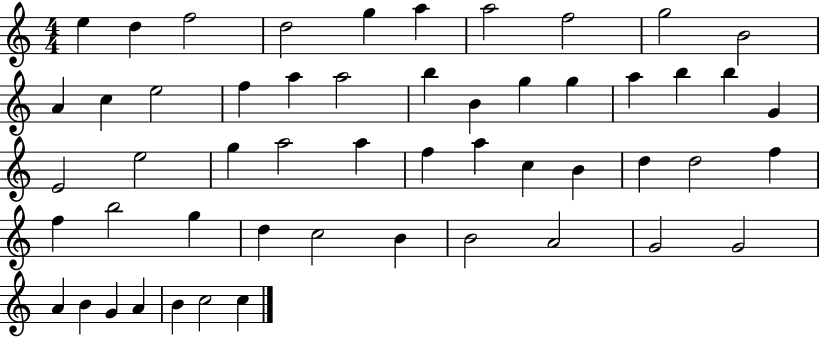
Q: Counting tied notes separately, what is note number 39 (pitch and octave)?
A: G5